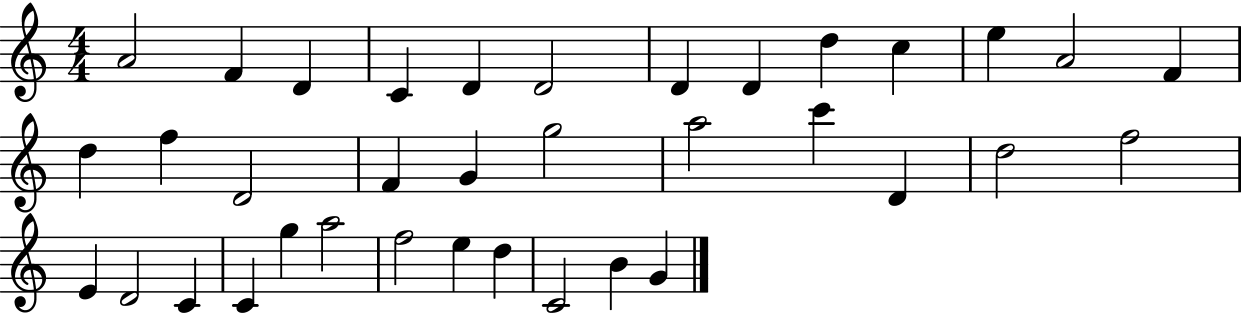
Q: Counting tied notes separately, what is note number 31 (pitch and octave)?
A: F5